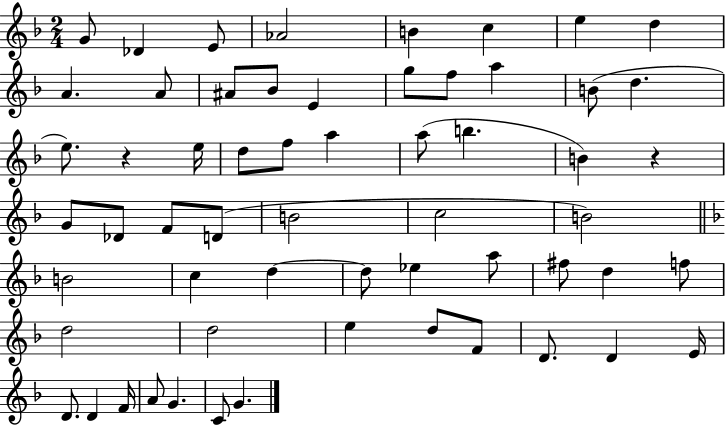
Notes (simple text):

G4/e Db4/q E4/e Ab4/h B4/q C5/q E5/q D5/q A4/q. A4/e A#4/e Bb4/e E4/q G5/e F5/e A5/q B4/e D5/q. E5/e. R/q E5/s D5/e F5/e A5/q A5/e B5/q. B4/q R/q G4/e Db4/e F4/e D4/e B4/h C5/h B4/h B4/h C5/q D5/q D5/e Eb5/q A5/e F#5/e D5/q F5/e D5/h D5/h E5/q D5/e F4/e D4/e. D4/q E4/s D4/e. D4/q F4/s A4/e G4/q. C4/e G4/q.